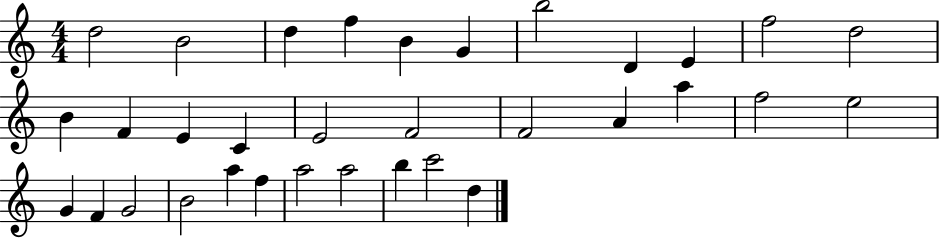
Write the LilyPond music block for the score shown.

{
  \clef treble
  \numericTimeSignature
  \time 4/4
  \key c \major
  d''2 b'2 | d''4 f''4 b'4 g'4 | b''2 d'4 e'4 | f''2 d''2 | \break b'4 f'4 e'4 c'4 | e'2 f'2 | f'2 a'4 a''4 | f''2 e''2 | \break g'4 f'4 g'2 | b'2 a''4 f''4 | a''2 a''2 | b''4 c'''2 d''4 | \break \bar "|."
}